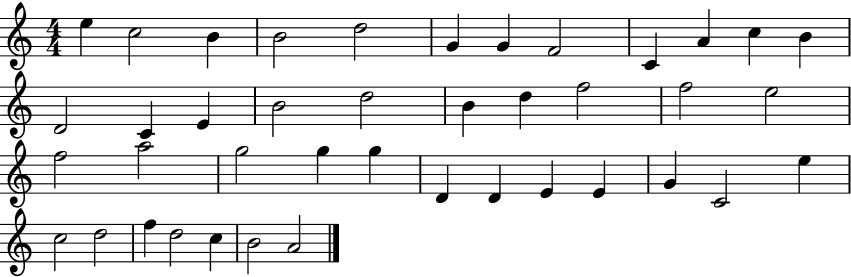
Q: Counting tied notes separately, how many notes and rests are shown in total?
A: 41